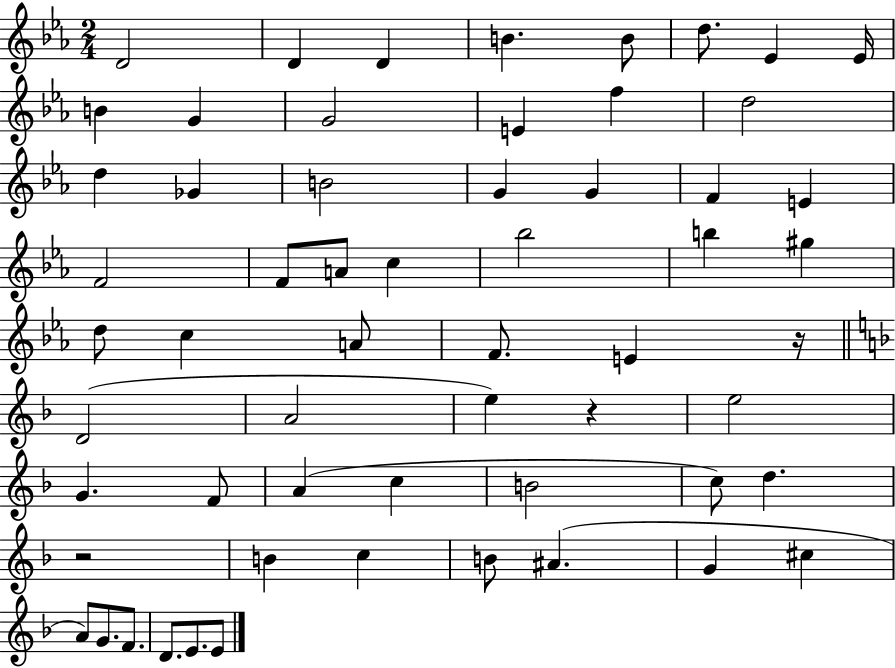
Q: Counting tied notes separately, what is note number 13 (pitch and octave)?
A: F5